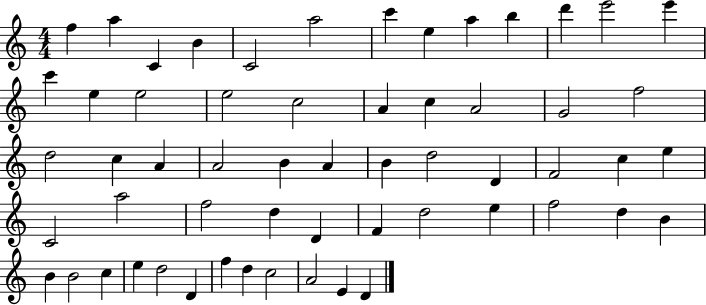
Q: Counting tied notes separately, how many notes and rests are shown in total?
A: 58